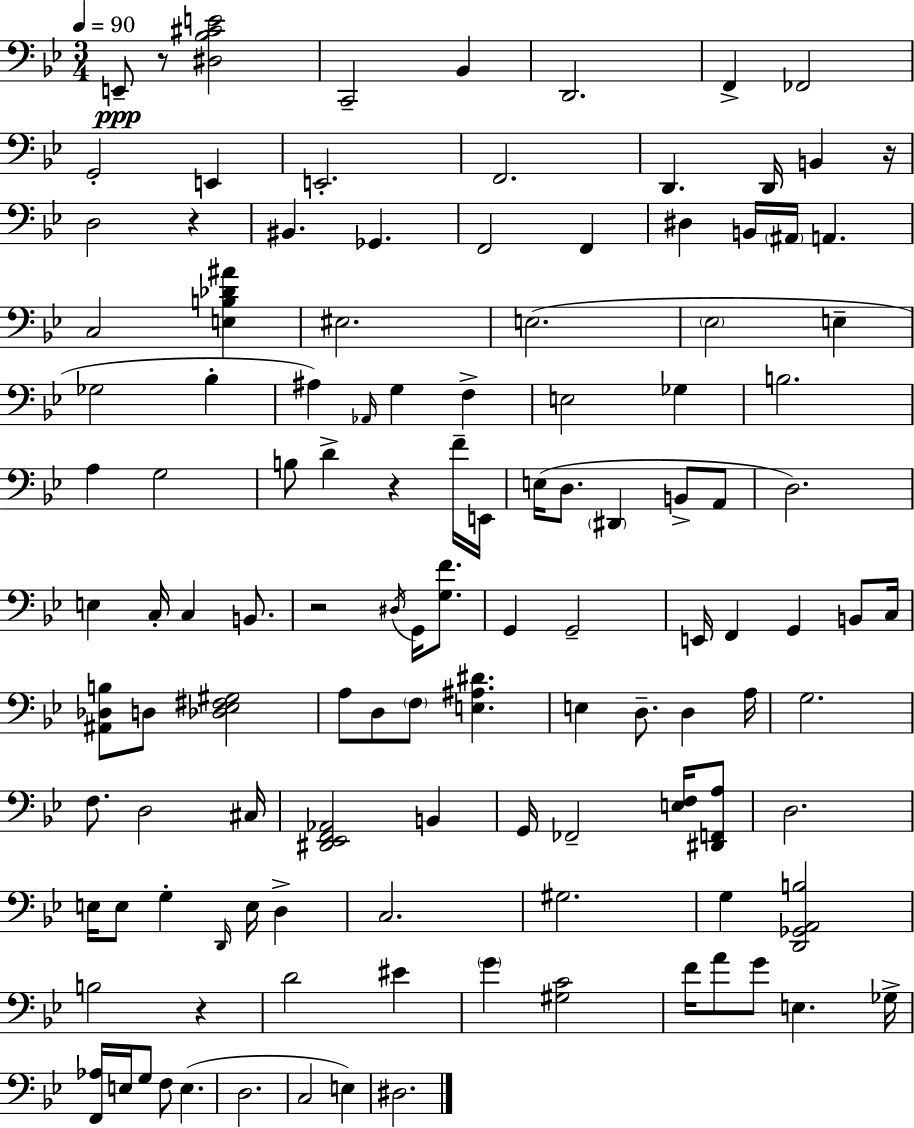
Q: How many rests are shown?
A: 6